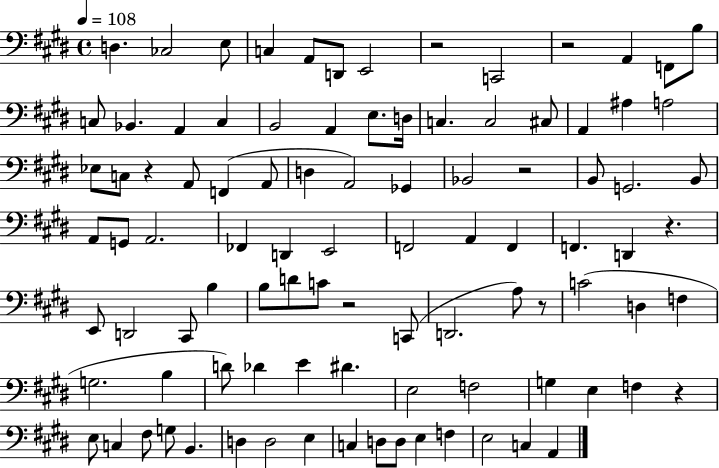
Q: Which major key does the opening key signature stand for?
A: E major